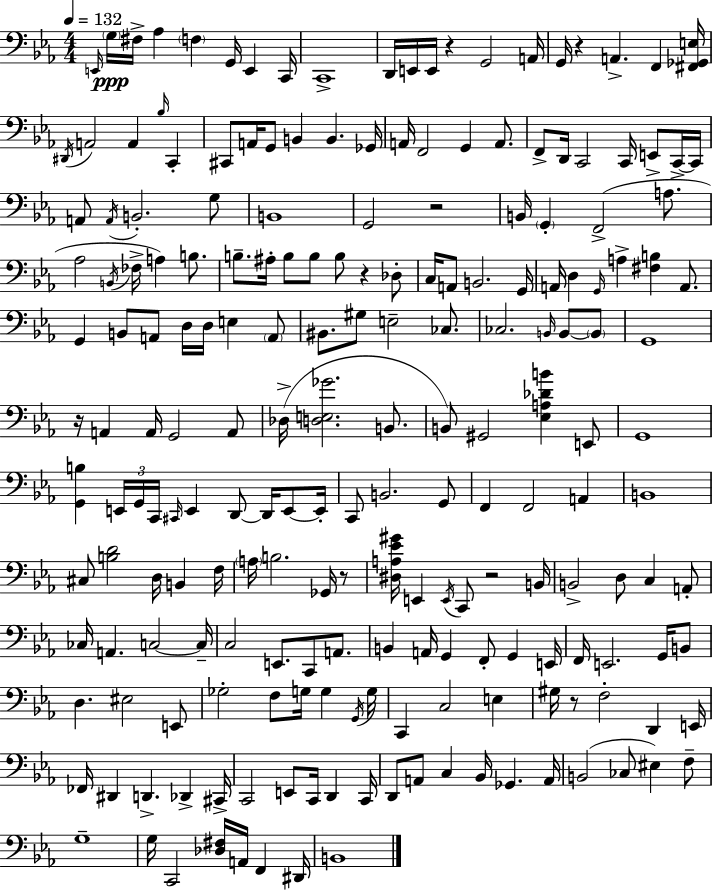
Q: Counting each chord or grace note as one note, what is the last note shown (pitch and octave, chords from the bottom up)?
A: B2